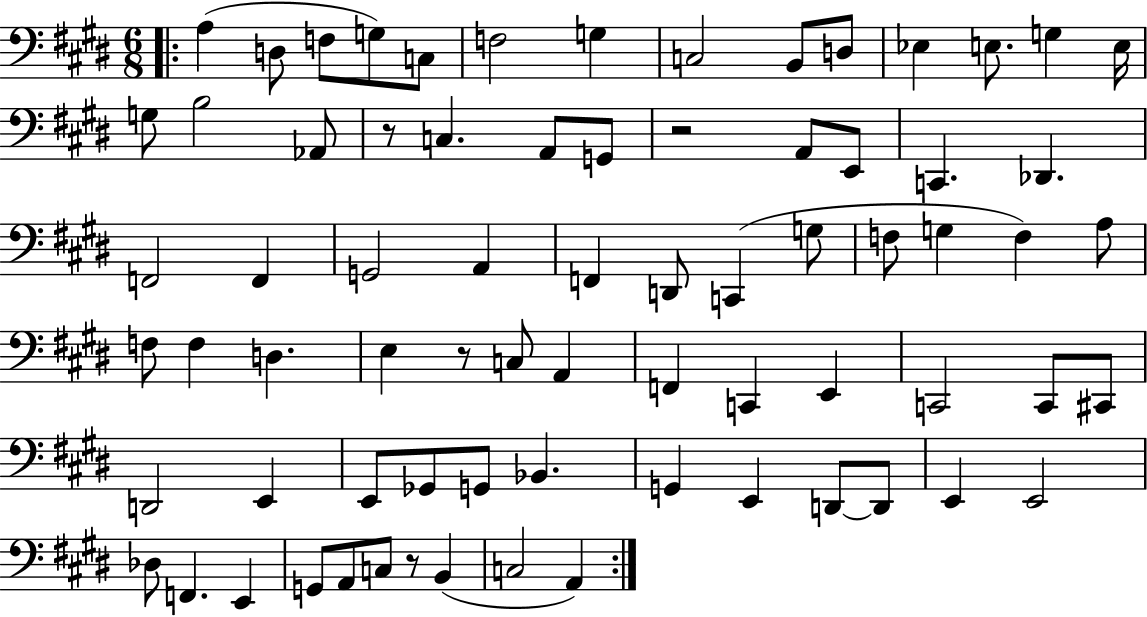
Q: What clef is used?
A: bass